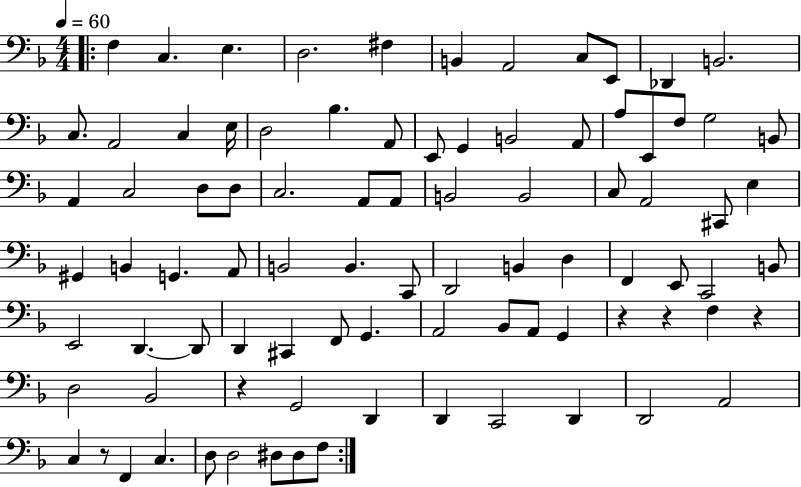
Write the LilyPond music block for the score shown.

{
  \clef bass
  \numericTimeSignature
  \time 4/4
  \key f \major
  \tempo 4 = 60
  \repeat volta 2 { \bar ".|:" f4 c4. e4. | d2. fis4 | b,4 a,2 c8 e,8 | des,4 b,2. | \break c8. a,2 c4 e16 | d2 bes4. a,8 | e,8 g,4 b,2 a,8 | a8 e,8 f8 g2 b,8 | \break a,4 c2 d8 d8 | c2. a,8 a,8 | b,2 b,2 | c8 a,2 cis,8 e4 | \break gis,4 b,4 g,4. a,8 | b,2 b,4. c,8 | d,2 b,4 d4 | f,4 e,8 c,2 b,8 | \break e,2 d,4.~ d,8 | d,4 cis,4 f,8 g,4. | a,2 bes,8 a,8 g,4 | r4 r4 f4 r4 | \break d2 bes,2 | r4 g,2 d,4 | d,4 c,2 d,4 | d,2 a,2 | \break c4 r8 f,4 c4. | d8 d2 dis8 dis8 f8 | }
}